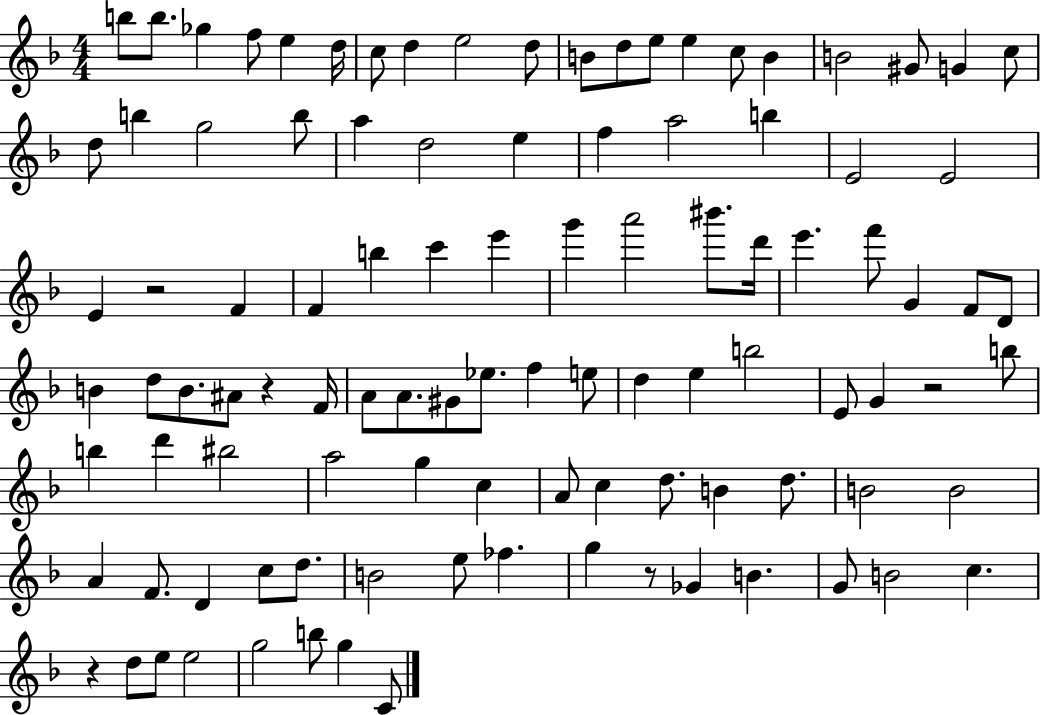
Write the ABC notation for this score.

X:1
T:
M:4/4
L:1/8
K:F
=b =b3/2 _g2 f e2 d/2 | c d2 e4 d | =B d e e2 c =B2 | =B4 ^G =G2 c |
d =b2 g4 =b | a2 d4 e2 | f2 a4 =b2 | E4 E4 |
E2 z4 F2 | F2 =b2 c'2 e'2 | g'2 a'4 ^b'3/2 d'/2 | e'3 f' G2 F D |
=B2 d =B3/2 ^A z2 F/2 | A A3/2 ^G _e3/2 f2 =e | d2 e2 =b4 | E G2 z4 =b |
=b2 d'2 ^b4 | a4 g2 c2 | A c2 d3/2 =B2 d3/2 | =B4 =B4 |
A2 F3/2 D2 c d3/2 | =B4 e _f3 | g2 z _G2 =B3 | G =B4 c3 |
z2 d e e4 | g4 =b g2 C |]